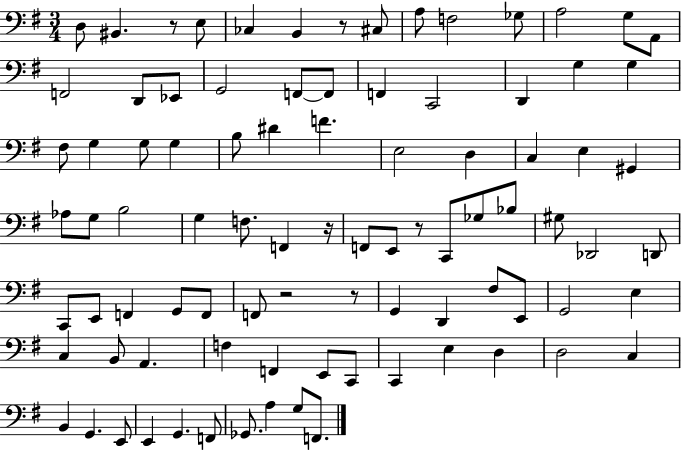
X:1
T:
M:3/4
L:1/8
K:G clef=bass
D, ^B,,3 z E, | _C,2 B,,2 z ^C, | A, =F,4 _G, | A,4 G, A,, |
=F,,4 D,, _E,, | G,,4 =F,,- =F,, | =F,,2 C,,4 | D,,2 G,2 G,2 |
F, G,2 G, G,2 | B, ^D2 =F3 | E,4 D,2 | C,2 E,2 ^G,,2 |
_A, G, B,4 | G,2 =F,3/2 =F,,2 z/2 | =F,, E,, z C,, _G, _B, | ^G, _D,,4 =D,, |
C,, E,, =F,,2 G,, =F,, | =F,, z4 z | G,,2 D,,2 F, E,, | G,,4 E,2 |
C,2 B,, A,,3 | =F,2 =F,,2 E,, C,, | C,,2 E,2 D,2 | D,4 C,2 |
B,,2 G,,3 E,, | E,,2 G,,3 =F,, | _G,,3/2 A,2 =G, =F,,3/2 |]